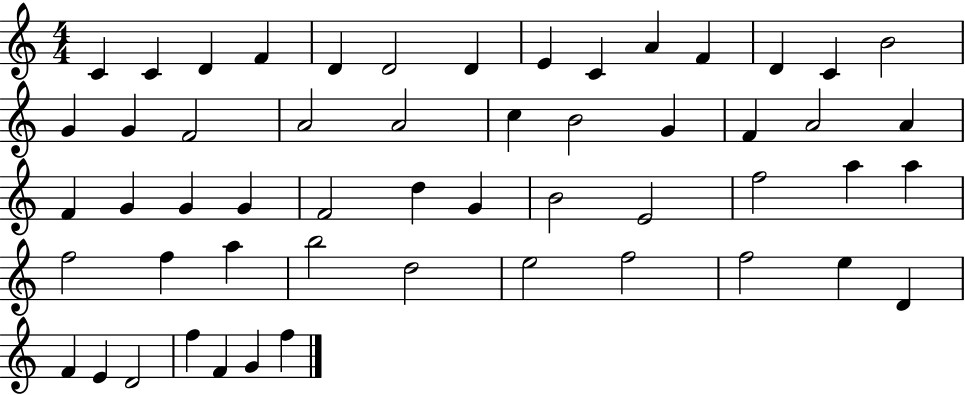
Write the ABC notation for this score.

X:1
T:
M:4/4
L:1/8
K:C
C2 C2 D2 F2 | D2 D4 D2 | E2 C2 A2 F2 | D2 C2 B4 |
G2 G2 F4 | A4 A4 | c2 B4 G2 | F2 A4 A2 |
F2 G2 G2 G2 | F4 d2 G2 | B4 E4 | f4 a2 a2 |
f4 f2 a2 | b4 d4 | e4 f4 | f4 e2 D2 |
F2 E2 D4 | f2 F2 G2 f2 |]